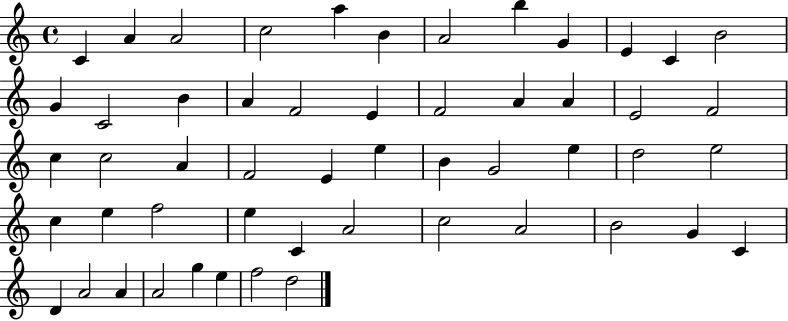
X:1
T:
M:C
L:1/8
K:C
C2 A2 A4 | c4 a2 B2 | A4 b2 G2 | E2 C2 B4 |
G2 C4 B2 | A2 F4 E2 | F4 A2 A2 | E4 F4 |
c2 c4 A2 | F4 E2 e2 | B2 G4 e2 | d4 e4 |
c2 e2 f4 | e2 C2 A4 | c4 A4 | B4 G2 C2 |
D2 A4 A2 | A4 g2 e2 | f4 d4 |]